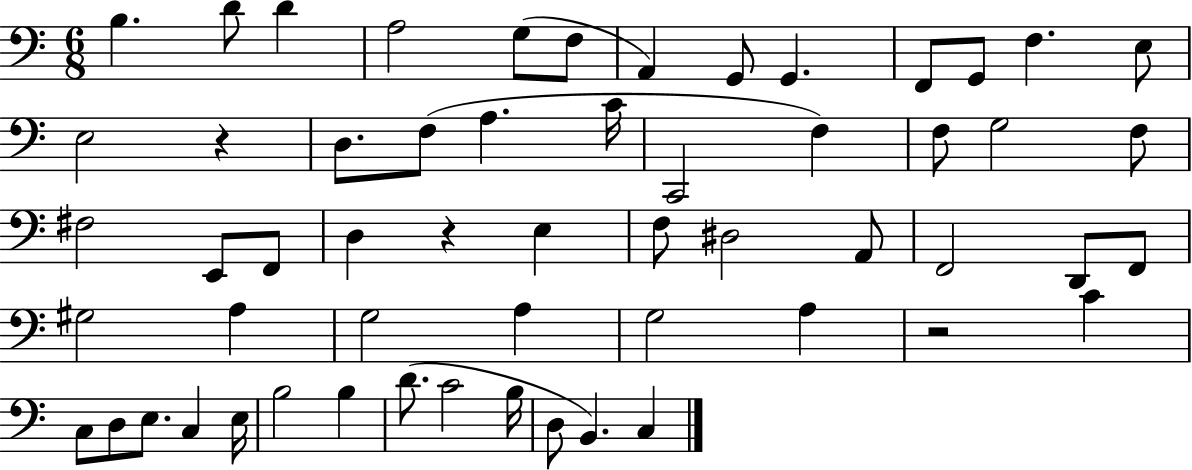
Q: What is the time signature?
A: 6/8